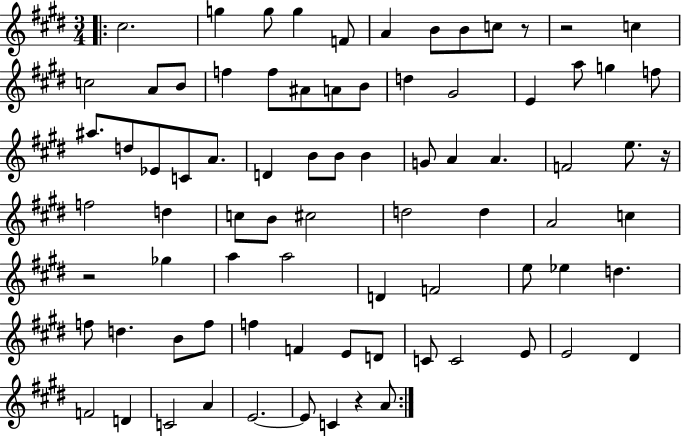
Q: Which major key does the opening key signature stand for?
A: E major